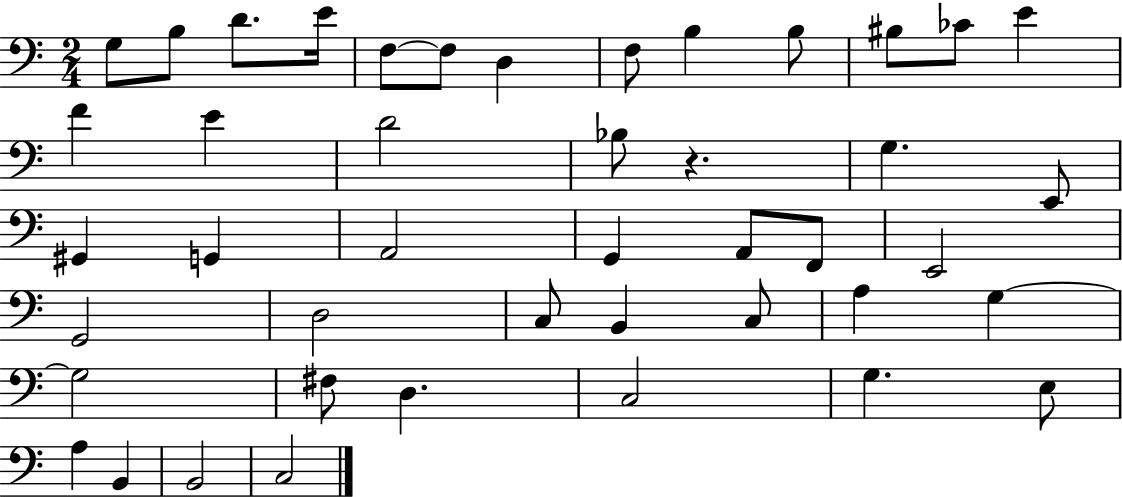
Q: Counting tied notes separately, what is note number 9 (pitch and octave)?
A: B3